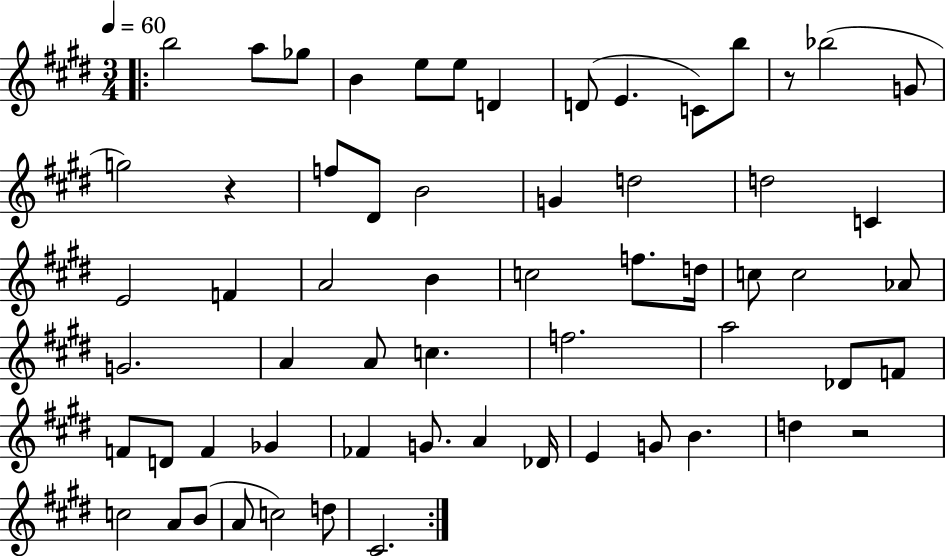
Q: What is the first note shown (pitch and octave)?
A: B5